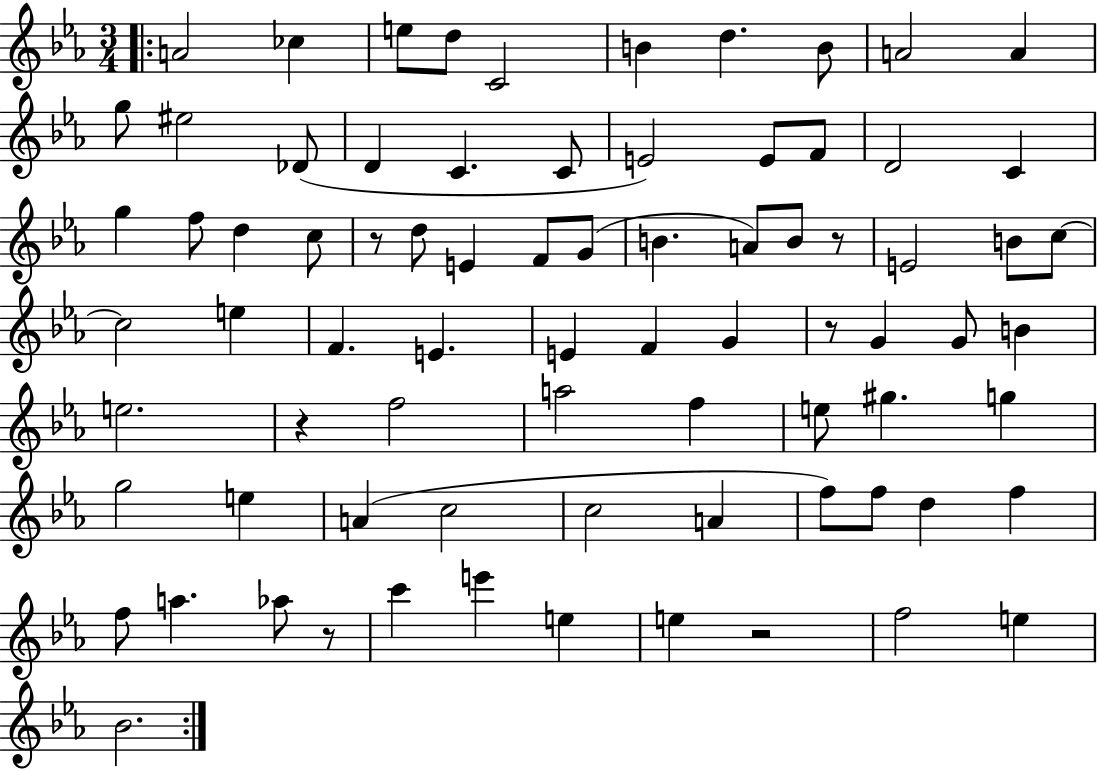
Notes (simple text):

A4/h Cb5/q E5/e D5/e C4/h B4/q D5/q. B4/e A4/h A4/q G5/e E#5/h Db4/e D4/q C4/q. C4/e E4/h E4/e F4/e D4/h C4/q G5/q F5/e D5/q C5/e R/e D5/e E4/q F4/e G4/e B4/q. A4/e B4/e R/e E4/h B4/e C5/e C5/h E5/q F4/q. E4/q. E4/q F4/q G4/q R/e G4/q G4/e B4/q E5/h. R/q F5/h A5/h F5/q E5/e G#5/q. G5/q G5/h E5/q A4/q C5/h C5/h A4/q F5/e F5/e D5/q F5/q F5/e A5/q. Ab5/e R/e C6/q E6/q E5/q E5/q R/h F5/h E5/q Bb4/h.